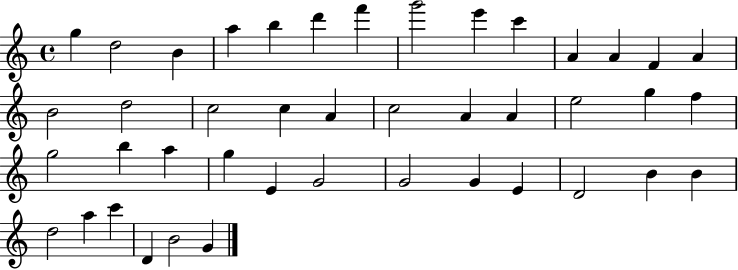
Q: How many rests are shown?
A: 0